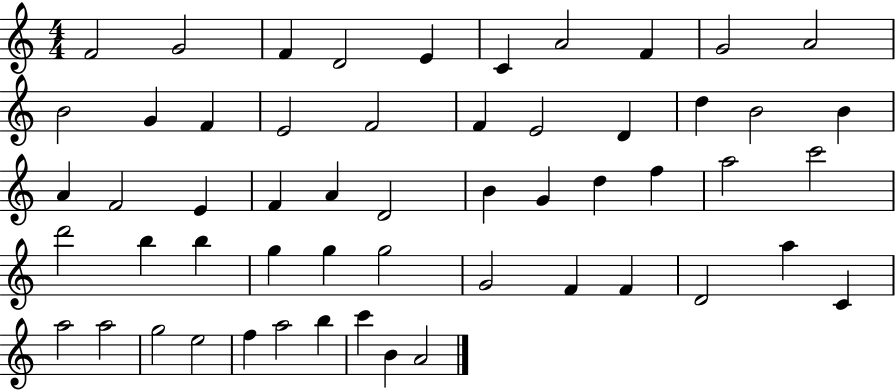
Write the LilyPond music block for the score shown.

{
  \clef treble
  \numericTimeSignature
  \time 4/4
  \key c \major
  f'2 g'2 | f'4 d'2 e'4 | c'4 a'2 f'4 | g'2 a'2 | \break b'2 g'4 f'4 | e'2 f'2 | f'4 e'2 d'4 | d''4 b'2 b'4 | \break a'4 f'2 e'4 | f'4 a'4 d'2 | b'4 g'4 d''4 f''4 | a''2 c'''2 | \break d'''2 b''4 b''4 | g''4 g''4 g''2 | g'2 f'4 f'4 | d'2 a''4 c'4 | \break a''2 a''2 | g''2 e''2 | f''4 a''2 b''4 | c'''4 b'4 a'2 | \break \bar "|."
}